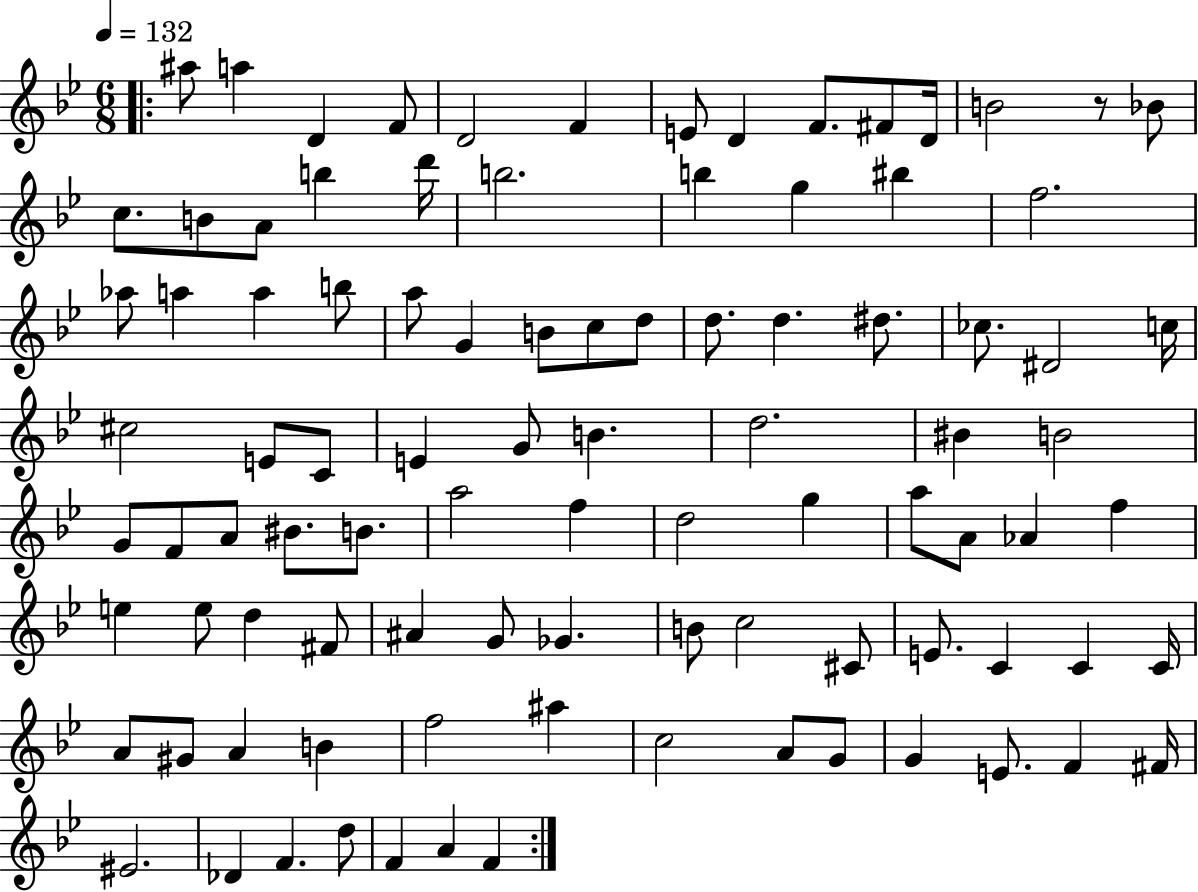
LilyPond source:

{
  \clef treble
  \numericTimeSignature
  \time 6/8
  \key bes \major
  \tempo 4 = 132
  \repeat volta 2 { \bar ".|:" ais''8 a''4 d'4 f'8 | d'2 f'4 | e'8 d'4 f'8. fis'8 d'16 | b'2 r8 bes'8 | \break c''8. b'8 a'8 b''4 d'''16 | b''2. | b''4 g''4 bis''4 | f''2. | \break aes''8 a''4 a''4 b''8 | a''8 g'4 b'8 c''8 d''8 | d''8. d''4. dis''8. | ces''8. dis'2 c''16 | \break cis''2 e'8 c'8 | e'4 g'8 b'4. | d''2. | bis'4 b'2 | \break g'8 f'8 a'8 bis'8. b'8. | a''2 f''4 | d''2 g''4 | a''8 a'8 aes'4 f''4 | \break e''4 e''8 d''4 fis'8 | ais'4 g'8 ges'4. | b'8 c''2 cis'8 | e'8. c'4 c'4 c'16 | \break a'8 gis'8 a'4 b'4 | f''2 ais''4 | c''2 a'8 g'8 | g'4 e'8. f'4 fis'16 | \break eis'2. | des'4 f'4. d''8 | f'4 a'4 f'4 | }
}